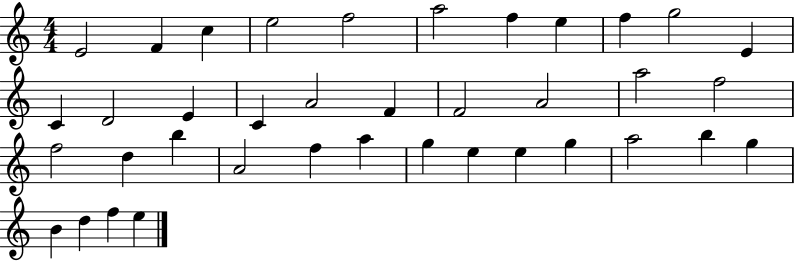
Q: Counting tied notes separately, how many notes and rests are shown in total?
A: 38